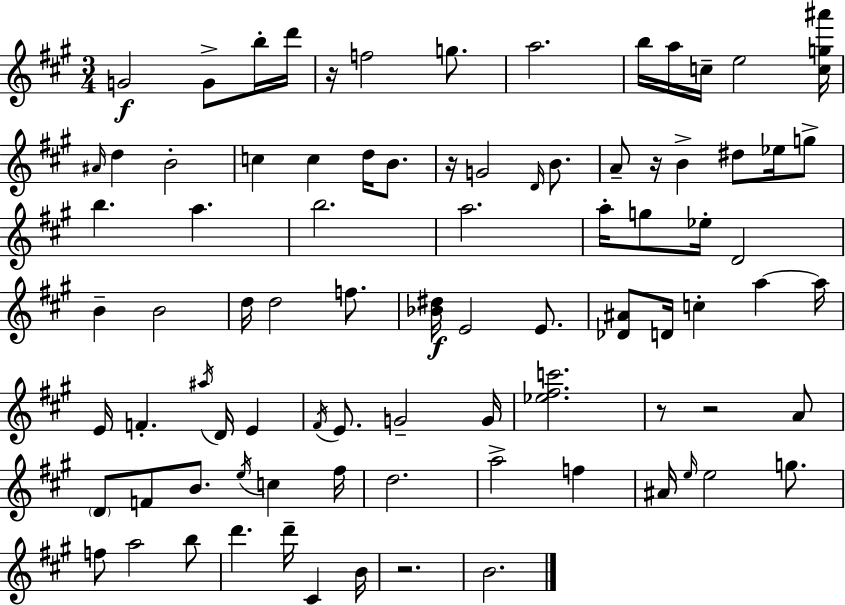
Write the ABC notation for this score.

X:1
T:
M:3/4
L:1/8
K:A
!f!=G4 !accent!=G .b/2 d'/2 | z/2 =f4 =g3/2 | a6 | b/2 a/2 !tenuto!=c/2 e4 [=c=g^a']/2 |
{^A/2} d2 .B4 | =c2 =c2 d/2 B3/2 | z/2 =G4 {D/2} B3/2 | !tenuto!A z/2 !accent!B2 ^d _e/2 !accent!=g |
b3 a3 | b6 | a6 | .a/2 =g ._e/2 D4 |
!tenuto!B2 B4 | d/2 d4 =f3/2 | !f![_B^d]/2 E4 E3/2 | [_D^A] =D/2 .=c2 =a2- =a/2 |
E/2 .=F3 {/^a/2} D/2 E2 | {/F/2} E3/2 !tenuto!=G4 =G/2 | [_ef=c']6 | z z4 A |
D =F B3/2 {/e/2} =c2 ^f/2 | d6 | !accent!a4 =f2 | ^A/2 {e/2} e4 =g3/2 |
=f a4 b | d'3 !tenuto!d'/2 C2 B/2 | z6 | B6 |]